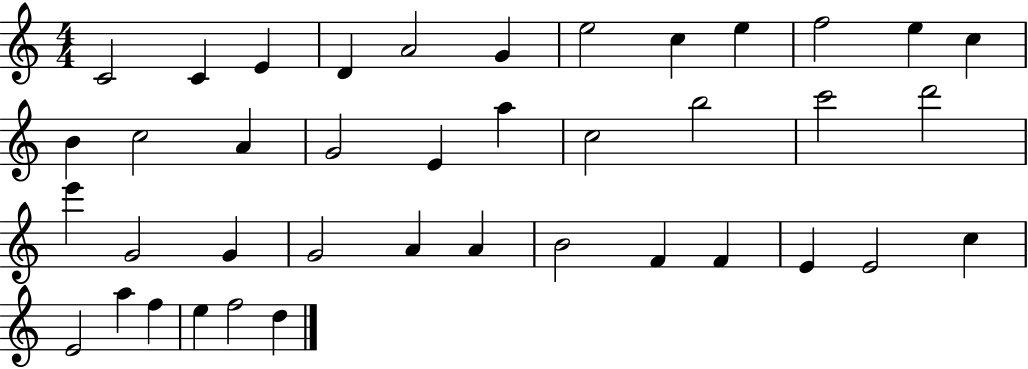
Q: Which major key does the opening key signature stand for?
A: C major